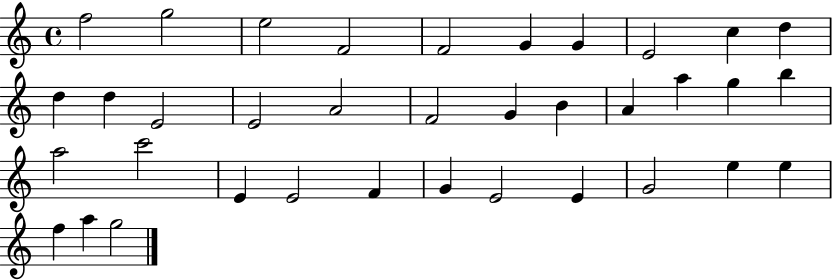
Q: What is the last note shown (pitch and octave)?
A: G5